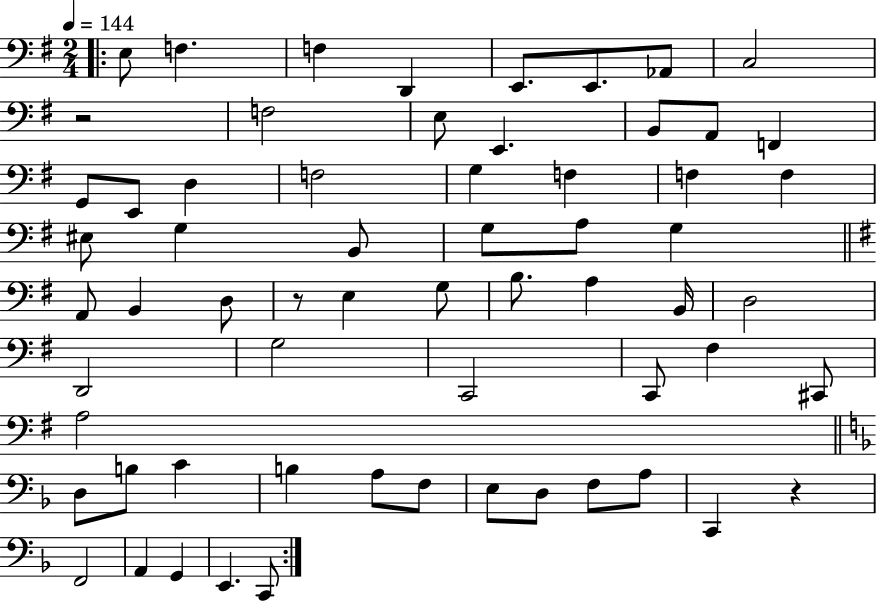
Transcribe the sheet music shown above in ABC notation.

X:1
T:
M:2/4
L:1/8
Q:1/4=144
K:G clef=bass
|: E, =F,3 | =F,2 D,,2 | E,,3/2 E,,3/2 _A,, | C,4 |
z4 | =F,4 | E, E,,3 | B,, A,, =F,,2 |
G,, E,, D,2 | =F,4 | G,2 =F,2 | =F,2 =F,2 |
^E, G,2 B,, | G, A, G,2 ||
K:G clef=bass
A,, B,,2 D, | z E,2 G, | B,3/2 A,2 B,,/2 | D,4 |
D,,4 | G,4 | C,,4 | C,, F,2 ^C,, |
A,4 ||
K:F clef=bass
D, =B, C2 | =B,2 A, F, | E, D, F, A, | C,,2 z2 |
F,,4 | A,,2 G,,2 | E,,3 C,, :|